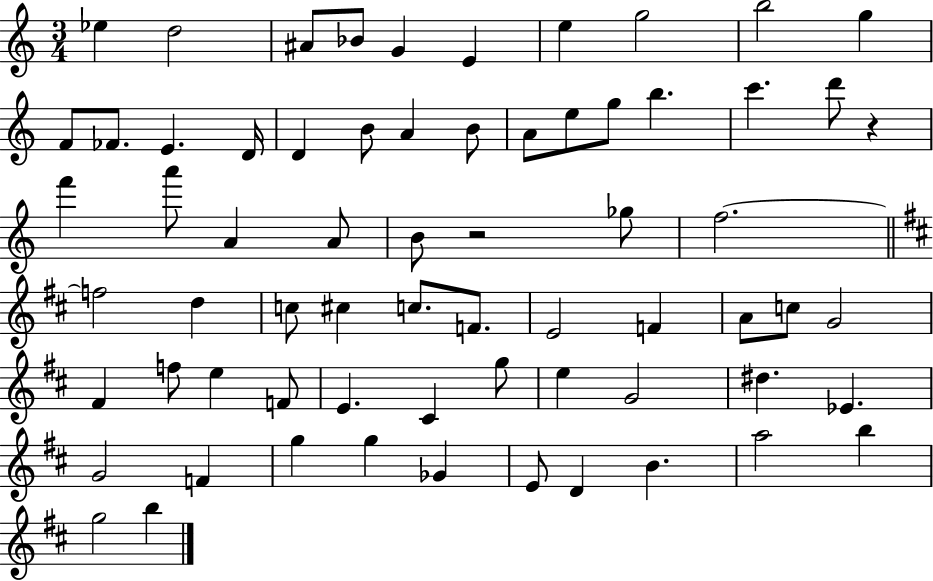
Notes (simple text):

Eb5/q D5/h A#4/e Bb4/e G4/q E4/q E5/q G5/h B5/h G5/q F4/e Fb4/e. E4/q. D4/s D4/q B4/e A4/q B4/e A4/e E5/e G5/e B5/q. C6/q. D6/e R/q F6/q A6/e A4/q A4/e B4/e R/h Gb5/e F5/h. F5/h D5/q C5/e C#5/q C5/e. F4/e. E4/h F4/q A4/e C5/e G4/h F#4/q F5/e E5/q F4/e E4/q. C#4/q G5/e E5/q G4/h D#5/q. Eb4/q. G4/h F4/q G5/q G5/q Gb4/q E4/e D4/q B4/q. A5/h B5/q G5/h B5/q